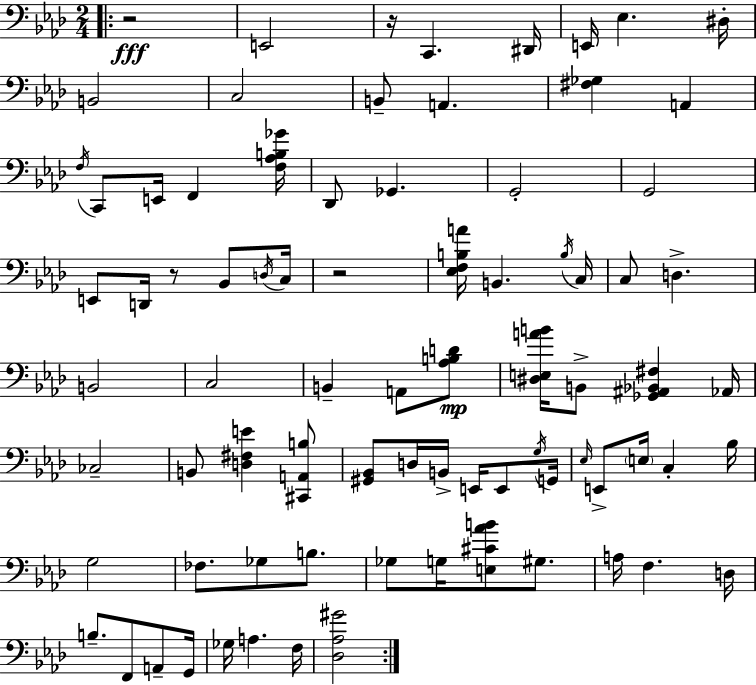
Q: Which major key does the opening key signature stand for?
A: Ab major